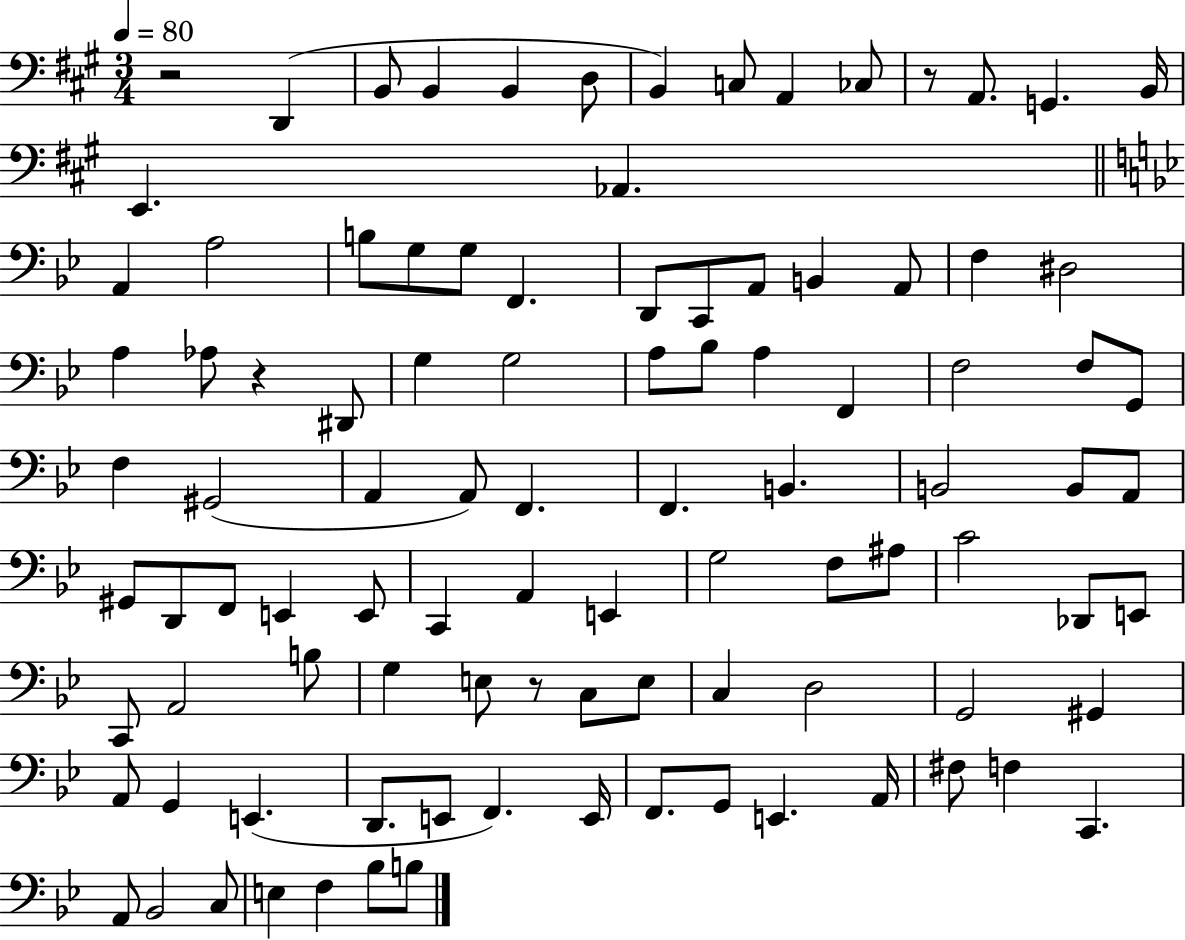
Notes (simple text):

R/h D2/q B2/e B2/q B2/q D3/e B2/q C3/e A2/q Cb3/e R/e A2/e. G2/q. B2/s E2/q. Ab2/q. A2/q A3/h B3/e G3/e G3/e F2/q. D2/e C2/e A2/e B2/q A2/e F3/q D#3/h A3/q Ab3/e R/q D#2/e G3/q G3/h A3/e Bb3/e A3/q F2/q F3/h F3/e G2/e F3/q G#2/h A2/q A2/e F2/q. F2/q. B2/q. B2/h B2/e A2/e G#2/e D2/e F2/e E2/q E2/e C2/q A2/q E2/q G3/h F3/e A#3/e C4/h Db2/e E2/e C2/e A2/h B3/e G3/q E3/e R/e C3/e E3/e C3/q D3/h G2/h G#2/q A2/e G2/q E2/q. D2/e. E2/e F2/q. E2/s F2/e. G2/e E2/q. A2/s F#3/e F3/q C2/q. A2/e Bb2/h C3/e E3/q F3/q Bb3/e B3/e